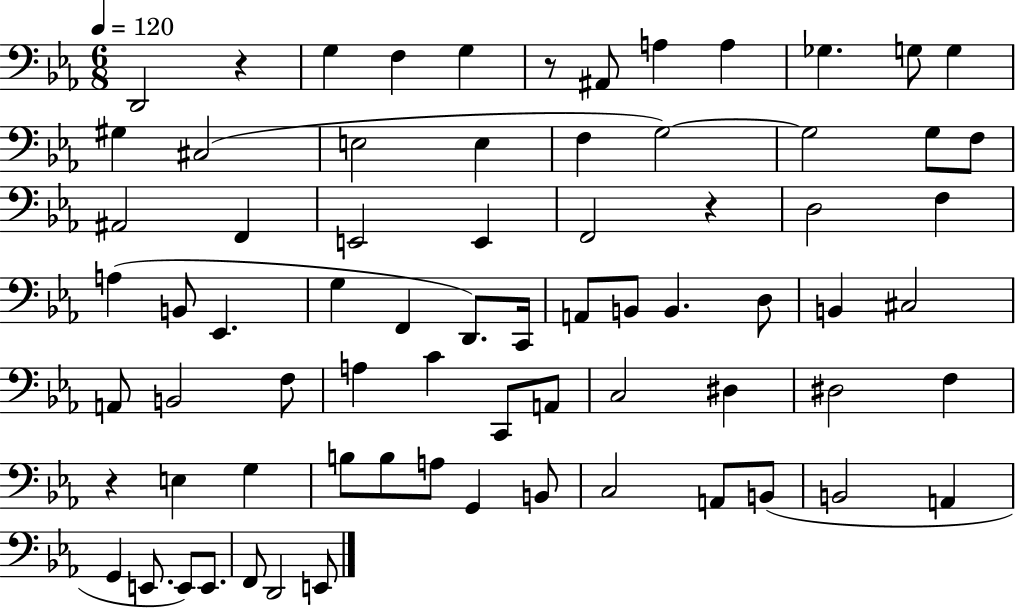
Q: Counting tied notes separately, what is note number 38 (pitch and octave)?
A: B2